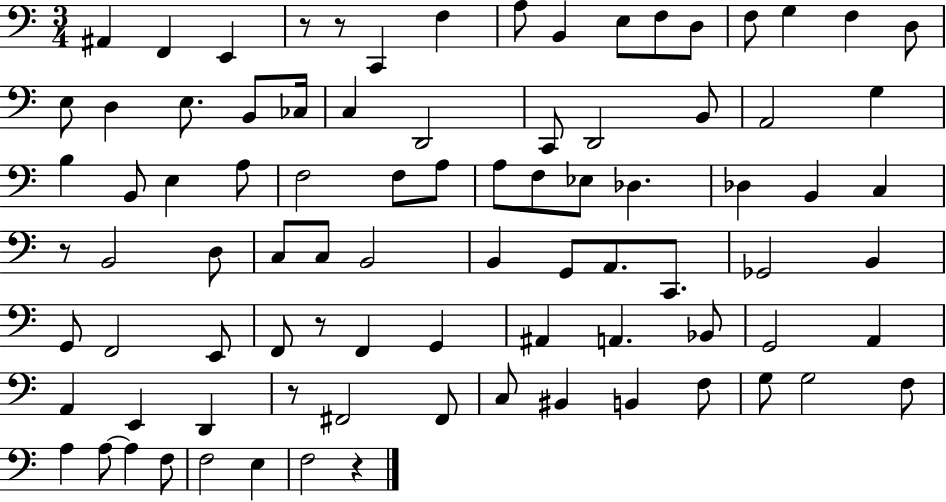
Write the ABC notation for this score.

X:1
T:
M:3/4
L:1/8
K:C clef=bass
^A,,2 F,,2 E,,2 | z z C,,2 F,2 | A, B,,2 E, F, D, | F, G,2 F,2 D, |
E, D,2 E,3/2 B,, _C,/2 | C,2 D,,4 | C,, D,,4 B,, | A,,4 G,2 |
B,2 B,, E,2 A, | F,4 F, A, | A, F, _E, _D,3 | _D,2 B,,2 C,2 |
z B,,4 D, | C, C, B,,4 | B,,2 G,, A,,3/2 C,,3/2 | _G,,4 B,,2 |
G,, F,,4 E,, | F,, z F,,2 G,,2 | ^A,,2 =A,,3 _B,, | G,,4 A,,2 |
A,,2 E,,2 D,,2 | z ^F,,4 ^F,, | C, ^B,,2 =B,,2 F, | G, G,4 F, |
A,2 A,- A,2 F, | F,4 E,2 | F,4 z2 |]